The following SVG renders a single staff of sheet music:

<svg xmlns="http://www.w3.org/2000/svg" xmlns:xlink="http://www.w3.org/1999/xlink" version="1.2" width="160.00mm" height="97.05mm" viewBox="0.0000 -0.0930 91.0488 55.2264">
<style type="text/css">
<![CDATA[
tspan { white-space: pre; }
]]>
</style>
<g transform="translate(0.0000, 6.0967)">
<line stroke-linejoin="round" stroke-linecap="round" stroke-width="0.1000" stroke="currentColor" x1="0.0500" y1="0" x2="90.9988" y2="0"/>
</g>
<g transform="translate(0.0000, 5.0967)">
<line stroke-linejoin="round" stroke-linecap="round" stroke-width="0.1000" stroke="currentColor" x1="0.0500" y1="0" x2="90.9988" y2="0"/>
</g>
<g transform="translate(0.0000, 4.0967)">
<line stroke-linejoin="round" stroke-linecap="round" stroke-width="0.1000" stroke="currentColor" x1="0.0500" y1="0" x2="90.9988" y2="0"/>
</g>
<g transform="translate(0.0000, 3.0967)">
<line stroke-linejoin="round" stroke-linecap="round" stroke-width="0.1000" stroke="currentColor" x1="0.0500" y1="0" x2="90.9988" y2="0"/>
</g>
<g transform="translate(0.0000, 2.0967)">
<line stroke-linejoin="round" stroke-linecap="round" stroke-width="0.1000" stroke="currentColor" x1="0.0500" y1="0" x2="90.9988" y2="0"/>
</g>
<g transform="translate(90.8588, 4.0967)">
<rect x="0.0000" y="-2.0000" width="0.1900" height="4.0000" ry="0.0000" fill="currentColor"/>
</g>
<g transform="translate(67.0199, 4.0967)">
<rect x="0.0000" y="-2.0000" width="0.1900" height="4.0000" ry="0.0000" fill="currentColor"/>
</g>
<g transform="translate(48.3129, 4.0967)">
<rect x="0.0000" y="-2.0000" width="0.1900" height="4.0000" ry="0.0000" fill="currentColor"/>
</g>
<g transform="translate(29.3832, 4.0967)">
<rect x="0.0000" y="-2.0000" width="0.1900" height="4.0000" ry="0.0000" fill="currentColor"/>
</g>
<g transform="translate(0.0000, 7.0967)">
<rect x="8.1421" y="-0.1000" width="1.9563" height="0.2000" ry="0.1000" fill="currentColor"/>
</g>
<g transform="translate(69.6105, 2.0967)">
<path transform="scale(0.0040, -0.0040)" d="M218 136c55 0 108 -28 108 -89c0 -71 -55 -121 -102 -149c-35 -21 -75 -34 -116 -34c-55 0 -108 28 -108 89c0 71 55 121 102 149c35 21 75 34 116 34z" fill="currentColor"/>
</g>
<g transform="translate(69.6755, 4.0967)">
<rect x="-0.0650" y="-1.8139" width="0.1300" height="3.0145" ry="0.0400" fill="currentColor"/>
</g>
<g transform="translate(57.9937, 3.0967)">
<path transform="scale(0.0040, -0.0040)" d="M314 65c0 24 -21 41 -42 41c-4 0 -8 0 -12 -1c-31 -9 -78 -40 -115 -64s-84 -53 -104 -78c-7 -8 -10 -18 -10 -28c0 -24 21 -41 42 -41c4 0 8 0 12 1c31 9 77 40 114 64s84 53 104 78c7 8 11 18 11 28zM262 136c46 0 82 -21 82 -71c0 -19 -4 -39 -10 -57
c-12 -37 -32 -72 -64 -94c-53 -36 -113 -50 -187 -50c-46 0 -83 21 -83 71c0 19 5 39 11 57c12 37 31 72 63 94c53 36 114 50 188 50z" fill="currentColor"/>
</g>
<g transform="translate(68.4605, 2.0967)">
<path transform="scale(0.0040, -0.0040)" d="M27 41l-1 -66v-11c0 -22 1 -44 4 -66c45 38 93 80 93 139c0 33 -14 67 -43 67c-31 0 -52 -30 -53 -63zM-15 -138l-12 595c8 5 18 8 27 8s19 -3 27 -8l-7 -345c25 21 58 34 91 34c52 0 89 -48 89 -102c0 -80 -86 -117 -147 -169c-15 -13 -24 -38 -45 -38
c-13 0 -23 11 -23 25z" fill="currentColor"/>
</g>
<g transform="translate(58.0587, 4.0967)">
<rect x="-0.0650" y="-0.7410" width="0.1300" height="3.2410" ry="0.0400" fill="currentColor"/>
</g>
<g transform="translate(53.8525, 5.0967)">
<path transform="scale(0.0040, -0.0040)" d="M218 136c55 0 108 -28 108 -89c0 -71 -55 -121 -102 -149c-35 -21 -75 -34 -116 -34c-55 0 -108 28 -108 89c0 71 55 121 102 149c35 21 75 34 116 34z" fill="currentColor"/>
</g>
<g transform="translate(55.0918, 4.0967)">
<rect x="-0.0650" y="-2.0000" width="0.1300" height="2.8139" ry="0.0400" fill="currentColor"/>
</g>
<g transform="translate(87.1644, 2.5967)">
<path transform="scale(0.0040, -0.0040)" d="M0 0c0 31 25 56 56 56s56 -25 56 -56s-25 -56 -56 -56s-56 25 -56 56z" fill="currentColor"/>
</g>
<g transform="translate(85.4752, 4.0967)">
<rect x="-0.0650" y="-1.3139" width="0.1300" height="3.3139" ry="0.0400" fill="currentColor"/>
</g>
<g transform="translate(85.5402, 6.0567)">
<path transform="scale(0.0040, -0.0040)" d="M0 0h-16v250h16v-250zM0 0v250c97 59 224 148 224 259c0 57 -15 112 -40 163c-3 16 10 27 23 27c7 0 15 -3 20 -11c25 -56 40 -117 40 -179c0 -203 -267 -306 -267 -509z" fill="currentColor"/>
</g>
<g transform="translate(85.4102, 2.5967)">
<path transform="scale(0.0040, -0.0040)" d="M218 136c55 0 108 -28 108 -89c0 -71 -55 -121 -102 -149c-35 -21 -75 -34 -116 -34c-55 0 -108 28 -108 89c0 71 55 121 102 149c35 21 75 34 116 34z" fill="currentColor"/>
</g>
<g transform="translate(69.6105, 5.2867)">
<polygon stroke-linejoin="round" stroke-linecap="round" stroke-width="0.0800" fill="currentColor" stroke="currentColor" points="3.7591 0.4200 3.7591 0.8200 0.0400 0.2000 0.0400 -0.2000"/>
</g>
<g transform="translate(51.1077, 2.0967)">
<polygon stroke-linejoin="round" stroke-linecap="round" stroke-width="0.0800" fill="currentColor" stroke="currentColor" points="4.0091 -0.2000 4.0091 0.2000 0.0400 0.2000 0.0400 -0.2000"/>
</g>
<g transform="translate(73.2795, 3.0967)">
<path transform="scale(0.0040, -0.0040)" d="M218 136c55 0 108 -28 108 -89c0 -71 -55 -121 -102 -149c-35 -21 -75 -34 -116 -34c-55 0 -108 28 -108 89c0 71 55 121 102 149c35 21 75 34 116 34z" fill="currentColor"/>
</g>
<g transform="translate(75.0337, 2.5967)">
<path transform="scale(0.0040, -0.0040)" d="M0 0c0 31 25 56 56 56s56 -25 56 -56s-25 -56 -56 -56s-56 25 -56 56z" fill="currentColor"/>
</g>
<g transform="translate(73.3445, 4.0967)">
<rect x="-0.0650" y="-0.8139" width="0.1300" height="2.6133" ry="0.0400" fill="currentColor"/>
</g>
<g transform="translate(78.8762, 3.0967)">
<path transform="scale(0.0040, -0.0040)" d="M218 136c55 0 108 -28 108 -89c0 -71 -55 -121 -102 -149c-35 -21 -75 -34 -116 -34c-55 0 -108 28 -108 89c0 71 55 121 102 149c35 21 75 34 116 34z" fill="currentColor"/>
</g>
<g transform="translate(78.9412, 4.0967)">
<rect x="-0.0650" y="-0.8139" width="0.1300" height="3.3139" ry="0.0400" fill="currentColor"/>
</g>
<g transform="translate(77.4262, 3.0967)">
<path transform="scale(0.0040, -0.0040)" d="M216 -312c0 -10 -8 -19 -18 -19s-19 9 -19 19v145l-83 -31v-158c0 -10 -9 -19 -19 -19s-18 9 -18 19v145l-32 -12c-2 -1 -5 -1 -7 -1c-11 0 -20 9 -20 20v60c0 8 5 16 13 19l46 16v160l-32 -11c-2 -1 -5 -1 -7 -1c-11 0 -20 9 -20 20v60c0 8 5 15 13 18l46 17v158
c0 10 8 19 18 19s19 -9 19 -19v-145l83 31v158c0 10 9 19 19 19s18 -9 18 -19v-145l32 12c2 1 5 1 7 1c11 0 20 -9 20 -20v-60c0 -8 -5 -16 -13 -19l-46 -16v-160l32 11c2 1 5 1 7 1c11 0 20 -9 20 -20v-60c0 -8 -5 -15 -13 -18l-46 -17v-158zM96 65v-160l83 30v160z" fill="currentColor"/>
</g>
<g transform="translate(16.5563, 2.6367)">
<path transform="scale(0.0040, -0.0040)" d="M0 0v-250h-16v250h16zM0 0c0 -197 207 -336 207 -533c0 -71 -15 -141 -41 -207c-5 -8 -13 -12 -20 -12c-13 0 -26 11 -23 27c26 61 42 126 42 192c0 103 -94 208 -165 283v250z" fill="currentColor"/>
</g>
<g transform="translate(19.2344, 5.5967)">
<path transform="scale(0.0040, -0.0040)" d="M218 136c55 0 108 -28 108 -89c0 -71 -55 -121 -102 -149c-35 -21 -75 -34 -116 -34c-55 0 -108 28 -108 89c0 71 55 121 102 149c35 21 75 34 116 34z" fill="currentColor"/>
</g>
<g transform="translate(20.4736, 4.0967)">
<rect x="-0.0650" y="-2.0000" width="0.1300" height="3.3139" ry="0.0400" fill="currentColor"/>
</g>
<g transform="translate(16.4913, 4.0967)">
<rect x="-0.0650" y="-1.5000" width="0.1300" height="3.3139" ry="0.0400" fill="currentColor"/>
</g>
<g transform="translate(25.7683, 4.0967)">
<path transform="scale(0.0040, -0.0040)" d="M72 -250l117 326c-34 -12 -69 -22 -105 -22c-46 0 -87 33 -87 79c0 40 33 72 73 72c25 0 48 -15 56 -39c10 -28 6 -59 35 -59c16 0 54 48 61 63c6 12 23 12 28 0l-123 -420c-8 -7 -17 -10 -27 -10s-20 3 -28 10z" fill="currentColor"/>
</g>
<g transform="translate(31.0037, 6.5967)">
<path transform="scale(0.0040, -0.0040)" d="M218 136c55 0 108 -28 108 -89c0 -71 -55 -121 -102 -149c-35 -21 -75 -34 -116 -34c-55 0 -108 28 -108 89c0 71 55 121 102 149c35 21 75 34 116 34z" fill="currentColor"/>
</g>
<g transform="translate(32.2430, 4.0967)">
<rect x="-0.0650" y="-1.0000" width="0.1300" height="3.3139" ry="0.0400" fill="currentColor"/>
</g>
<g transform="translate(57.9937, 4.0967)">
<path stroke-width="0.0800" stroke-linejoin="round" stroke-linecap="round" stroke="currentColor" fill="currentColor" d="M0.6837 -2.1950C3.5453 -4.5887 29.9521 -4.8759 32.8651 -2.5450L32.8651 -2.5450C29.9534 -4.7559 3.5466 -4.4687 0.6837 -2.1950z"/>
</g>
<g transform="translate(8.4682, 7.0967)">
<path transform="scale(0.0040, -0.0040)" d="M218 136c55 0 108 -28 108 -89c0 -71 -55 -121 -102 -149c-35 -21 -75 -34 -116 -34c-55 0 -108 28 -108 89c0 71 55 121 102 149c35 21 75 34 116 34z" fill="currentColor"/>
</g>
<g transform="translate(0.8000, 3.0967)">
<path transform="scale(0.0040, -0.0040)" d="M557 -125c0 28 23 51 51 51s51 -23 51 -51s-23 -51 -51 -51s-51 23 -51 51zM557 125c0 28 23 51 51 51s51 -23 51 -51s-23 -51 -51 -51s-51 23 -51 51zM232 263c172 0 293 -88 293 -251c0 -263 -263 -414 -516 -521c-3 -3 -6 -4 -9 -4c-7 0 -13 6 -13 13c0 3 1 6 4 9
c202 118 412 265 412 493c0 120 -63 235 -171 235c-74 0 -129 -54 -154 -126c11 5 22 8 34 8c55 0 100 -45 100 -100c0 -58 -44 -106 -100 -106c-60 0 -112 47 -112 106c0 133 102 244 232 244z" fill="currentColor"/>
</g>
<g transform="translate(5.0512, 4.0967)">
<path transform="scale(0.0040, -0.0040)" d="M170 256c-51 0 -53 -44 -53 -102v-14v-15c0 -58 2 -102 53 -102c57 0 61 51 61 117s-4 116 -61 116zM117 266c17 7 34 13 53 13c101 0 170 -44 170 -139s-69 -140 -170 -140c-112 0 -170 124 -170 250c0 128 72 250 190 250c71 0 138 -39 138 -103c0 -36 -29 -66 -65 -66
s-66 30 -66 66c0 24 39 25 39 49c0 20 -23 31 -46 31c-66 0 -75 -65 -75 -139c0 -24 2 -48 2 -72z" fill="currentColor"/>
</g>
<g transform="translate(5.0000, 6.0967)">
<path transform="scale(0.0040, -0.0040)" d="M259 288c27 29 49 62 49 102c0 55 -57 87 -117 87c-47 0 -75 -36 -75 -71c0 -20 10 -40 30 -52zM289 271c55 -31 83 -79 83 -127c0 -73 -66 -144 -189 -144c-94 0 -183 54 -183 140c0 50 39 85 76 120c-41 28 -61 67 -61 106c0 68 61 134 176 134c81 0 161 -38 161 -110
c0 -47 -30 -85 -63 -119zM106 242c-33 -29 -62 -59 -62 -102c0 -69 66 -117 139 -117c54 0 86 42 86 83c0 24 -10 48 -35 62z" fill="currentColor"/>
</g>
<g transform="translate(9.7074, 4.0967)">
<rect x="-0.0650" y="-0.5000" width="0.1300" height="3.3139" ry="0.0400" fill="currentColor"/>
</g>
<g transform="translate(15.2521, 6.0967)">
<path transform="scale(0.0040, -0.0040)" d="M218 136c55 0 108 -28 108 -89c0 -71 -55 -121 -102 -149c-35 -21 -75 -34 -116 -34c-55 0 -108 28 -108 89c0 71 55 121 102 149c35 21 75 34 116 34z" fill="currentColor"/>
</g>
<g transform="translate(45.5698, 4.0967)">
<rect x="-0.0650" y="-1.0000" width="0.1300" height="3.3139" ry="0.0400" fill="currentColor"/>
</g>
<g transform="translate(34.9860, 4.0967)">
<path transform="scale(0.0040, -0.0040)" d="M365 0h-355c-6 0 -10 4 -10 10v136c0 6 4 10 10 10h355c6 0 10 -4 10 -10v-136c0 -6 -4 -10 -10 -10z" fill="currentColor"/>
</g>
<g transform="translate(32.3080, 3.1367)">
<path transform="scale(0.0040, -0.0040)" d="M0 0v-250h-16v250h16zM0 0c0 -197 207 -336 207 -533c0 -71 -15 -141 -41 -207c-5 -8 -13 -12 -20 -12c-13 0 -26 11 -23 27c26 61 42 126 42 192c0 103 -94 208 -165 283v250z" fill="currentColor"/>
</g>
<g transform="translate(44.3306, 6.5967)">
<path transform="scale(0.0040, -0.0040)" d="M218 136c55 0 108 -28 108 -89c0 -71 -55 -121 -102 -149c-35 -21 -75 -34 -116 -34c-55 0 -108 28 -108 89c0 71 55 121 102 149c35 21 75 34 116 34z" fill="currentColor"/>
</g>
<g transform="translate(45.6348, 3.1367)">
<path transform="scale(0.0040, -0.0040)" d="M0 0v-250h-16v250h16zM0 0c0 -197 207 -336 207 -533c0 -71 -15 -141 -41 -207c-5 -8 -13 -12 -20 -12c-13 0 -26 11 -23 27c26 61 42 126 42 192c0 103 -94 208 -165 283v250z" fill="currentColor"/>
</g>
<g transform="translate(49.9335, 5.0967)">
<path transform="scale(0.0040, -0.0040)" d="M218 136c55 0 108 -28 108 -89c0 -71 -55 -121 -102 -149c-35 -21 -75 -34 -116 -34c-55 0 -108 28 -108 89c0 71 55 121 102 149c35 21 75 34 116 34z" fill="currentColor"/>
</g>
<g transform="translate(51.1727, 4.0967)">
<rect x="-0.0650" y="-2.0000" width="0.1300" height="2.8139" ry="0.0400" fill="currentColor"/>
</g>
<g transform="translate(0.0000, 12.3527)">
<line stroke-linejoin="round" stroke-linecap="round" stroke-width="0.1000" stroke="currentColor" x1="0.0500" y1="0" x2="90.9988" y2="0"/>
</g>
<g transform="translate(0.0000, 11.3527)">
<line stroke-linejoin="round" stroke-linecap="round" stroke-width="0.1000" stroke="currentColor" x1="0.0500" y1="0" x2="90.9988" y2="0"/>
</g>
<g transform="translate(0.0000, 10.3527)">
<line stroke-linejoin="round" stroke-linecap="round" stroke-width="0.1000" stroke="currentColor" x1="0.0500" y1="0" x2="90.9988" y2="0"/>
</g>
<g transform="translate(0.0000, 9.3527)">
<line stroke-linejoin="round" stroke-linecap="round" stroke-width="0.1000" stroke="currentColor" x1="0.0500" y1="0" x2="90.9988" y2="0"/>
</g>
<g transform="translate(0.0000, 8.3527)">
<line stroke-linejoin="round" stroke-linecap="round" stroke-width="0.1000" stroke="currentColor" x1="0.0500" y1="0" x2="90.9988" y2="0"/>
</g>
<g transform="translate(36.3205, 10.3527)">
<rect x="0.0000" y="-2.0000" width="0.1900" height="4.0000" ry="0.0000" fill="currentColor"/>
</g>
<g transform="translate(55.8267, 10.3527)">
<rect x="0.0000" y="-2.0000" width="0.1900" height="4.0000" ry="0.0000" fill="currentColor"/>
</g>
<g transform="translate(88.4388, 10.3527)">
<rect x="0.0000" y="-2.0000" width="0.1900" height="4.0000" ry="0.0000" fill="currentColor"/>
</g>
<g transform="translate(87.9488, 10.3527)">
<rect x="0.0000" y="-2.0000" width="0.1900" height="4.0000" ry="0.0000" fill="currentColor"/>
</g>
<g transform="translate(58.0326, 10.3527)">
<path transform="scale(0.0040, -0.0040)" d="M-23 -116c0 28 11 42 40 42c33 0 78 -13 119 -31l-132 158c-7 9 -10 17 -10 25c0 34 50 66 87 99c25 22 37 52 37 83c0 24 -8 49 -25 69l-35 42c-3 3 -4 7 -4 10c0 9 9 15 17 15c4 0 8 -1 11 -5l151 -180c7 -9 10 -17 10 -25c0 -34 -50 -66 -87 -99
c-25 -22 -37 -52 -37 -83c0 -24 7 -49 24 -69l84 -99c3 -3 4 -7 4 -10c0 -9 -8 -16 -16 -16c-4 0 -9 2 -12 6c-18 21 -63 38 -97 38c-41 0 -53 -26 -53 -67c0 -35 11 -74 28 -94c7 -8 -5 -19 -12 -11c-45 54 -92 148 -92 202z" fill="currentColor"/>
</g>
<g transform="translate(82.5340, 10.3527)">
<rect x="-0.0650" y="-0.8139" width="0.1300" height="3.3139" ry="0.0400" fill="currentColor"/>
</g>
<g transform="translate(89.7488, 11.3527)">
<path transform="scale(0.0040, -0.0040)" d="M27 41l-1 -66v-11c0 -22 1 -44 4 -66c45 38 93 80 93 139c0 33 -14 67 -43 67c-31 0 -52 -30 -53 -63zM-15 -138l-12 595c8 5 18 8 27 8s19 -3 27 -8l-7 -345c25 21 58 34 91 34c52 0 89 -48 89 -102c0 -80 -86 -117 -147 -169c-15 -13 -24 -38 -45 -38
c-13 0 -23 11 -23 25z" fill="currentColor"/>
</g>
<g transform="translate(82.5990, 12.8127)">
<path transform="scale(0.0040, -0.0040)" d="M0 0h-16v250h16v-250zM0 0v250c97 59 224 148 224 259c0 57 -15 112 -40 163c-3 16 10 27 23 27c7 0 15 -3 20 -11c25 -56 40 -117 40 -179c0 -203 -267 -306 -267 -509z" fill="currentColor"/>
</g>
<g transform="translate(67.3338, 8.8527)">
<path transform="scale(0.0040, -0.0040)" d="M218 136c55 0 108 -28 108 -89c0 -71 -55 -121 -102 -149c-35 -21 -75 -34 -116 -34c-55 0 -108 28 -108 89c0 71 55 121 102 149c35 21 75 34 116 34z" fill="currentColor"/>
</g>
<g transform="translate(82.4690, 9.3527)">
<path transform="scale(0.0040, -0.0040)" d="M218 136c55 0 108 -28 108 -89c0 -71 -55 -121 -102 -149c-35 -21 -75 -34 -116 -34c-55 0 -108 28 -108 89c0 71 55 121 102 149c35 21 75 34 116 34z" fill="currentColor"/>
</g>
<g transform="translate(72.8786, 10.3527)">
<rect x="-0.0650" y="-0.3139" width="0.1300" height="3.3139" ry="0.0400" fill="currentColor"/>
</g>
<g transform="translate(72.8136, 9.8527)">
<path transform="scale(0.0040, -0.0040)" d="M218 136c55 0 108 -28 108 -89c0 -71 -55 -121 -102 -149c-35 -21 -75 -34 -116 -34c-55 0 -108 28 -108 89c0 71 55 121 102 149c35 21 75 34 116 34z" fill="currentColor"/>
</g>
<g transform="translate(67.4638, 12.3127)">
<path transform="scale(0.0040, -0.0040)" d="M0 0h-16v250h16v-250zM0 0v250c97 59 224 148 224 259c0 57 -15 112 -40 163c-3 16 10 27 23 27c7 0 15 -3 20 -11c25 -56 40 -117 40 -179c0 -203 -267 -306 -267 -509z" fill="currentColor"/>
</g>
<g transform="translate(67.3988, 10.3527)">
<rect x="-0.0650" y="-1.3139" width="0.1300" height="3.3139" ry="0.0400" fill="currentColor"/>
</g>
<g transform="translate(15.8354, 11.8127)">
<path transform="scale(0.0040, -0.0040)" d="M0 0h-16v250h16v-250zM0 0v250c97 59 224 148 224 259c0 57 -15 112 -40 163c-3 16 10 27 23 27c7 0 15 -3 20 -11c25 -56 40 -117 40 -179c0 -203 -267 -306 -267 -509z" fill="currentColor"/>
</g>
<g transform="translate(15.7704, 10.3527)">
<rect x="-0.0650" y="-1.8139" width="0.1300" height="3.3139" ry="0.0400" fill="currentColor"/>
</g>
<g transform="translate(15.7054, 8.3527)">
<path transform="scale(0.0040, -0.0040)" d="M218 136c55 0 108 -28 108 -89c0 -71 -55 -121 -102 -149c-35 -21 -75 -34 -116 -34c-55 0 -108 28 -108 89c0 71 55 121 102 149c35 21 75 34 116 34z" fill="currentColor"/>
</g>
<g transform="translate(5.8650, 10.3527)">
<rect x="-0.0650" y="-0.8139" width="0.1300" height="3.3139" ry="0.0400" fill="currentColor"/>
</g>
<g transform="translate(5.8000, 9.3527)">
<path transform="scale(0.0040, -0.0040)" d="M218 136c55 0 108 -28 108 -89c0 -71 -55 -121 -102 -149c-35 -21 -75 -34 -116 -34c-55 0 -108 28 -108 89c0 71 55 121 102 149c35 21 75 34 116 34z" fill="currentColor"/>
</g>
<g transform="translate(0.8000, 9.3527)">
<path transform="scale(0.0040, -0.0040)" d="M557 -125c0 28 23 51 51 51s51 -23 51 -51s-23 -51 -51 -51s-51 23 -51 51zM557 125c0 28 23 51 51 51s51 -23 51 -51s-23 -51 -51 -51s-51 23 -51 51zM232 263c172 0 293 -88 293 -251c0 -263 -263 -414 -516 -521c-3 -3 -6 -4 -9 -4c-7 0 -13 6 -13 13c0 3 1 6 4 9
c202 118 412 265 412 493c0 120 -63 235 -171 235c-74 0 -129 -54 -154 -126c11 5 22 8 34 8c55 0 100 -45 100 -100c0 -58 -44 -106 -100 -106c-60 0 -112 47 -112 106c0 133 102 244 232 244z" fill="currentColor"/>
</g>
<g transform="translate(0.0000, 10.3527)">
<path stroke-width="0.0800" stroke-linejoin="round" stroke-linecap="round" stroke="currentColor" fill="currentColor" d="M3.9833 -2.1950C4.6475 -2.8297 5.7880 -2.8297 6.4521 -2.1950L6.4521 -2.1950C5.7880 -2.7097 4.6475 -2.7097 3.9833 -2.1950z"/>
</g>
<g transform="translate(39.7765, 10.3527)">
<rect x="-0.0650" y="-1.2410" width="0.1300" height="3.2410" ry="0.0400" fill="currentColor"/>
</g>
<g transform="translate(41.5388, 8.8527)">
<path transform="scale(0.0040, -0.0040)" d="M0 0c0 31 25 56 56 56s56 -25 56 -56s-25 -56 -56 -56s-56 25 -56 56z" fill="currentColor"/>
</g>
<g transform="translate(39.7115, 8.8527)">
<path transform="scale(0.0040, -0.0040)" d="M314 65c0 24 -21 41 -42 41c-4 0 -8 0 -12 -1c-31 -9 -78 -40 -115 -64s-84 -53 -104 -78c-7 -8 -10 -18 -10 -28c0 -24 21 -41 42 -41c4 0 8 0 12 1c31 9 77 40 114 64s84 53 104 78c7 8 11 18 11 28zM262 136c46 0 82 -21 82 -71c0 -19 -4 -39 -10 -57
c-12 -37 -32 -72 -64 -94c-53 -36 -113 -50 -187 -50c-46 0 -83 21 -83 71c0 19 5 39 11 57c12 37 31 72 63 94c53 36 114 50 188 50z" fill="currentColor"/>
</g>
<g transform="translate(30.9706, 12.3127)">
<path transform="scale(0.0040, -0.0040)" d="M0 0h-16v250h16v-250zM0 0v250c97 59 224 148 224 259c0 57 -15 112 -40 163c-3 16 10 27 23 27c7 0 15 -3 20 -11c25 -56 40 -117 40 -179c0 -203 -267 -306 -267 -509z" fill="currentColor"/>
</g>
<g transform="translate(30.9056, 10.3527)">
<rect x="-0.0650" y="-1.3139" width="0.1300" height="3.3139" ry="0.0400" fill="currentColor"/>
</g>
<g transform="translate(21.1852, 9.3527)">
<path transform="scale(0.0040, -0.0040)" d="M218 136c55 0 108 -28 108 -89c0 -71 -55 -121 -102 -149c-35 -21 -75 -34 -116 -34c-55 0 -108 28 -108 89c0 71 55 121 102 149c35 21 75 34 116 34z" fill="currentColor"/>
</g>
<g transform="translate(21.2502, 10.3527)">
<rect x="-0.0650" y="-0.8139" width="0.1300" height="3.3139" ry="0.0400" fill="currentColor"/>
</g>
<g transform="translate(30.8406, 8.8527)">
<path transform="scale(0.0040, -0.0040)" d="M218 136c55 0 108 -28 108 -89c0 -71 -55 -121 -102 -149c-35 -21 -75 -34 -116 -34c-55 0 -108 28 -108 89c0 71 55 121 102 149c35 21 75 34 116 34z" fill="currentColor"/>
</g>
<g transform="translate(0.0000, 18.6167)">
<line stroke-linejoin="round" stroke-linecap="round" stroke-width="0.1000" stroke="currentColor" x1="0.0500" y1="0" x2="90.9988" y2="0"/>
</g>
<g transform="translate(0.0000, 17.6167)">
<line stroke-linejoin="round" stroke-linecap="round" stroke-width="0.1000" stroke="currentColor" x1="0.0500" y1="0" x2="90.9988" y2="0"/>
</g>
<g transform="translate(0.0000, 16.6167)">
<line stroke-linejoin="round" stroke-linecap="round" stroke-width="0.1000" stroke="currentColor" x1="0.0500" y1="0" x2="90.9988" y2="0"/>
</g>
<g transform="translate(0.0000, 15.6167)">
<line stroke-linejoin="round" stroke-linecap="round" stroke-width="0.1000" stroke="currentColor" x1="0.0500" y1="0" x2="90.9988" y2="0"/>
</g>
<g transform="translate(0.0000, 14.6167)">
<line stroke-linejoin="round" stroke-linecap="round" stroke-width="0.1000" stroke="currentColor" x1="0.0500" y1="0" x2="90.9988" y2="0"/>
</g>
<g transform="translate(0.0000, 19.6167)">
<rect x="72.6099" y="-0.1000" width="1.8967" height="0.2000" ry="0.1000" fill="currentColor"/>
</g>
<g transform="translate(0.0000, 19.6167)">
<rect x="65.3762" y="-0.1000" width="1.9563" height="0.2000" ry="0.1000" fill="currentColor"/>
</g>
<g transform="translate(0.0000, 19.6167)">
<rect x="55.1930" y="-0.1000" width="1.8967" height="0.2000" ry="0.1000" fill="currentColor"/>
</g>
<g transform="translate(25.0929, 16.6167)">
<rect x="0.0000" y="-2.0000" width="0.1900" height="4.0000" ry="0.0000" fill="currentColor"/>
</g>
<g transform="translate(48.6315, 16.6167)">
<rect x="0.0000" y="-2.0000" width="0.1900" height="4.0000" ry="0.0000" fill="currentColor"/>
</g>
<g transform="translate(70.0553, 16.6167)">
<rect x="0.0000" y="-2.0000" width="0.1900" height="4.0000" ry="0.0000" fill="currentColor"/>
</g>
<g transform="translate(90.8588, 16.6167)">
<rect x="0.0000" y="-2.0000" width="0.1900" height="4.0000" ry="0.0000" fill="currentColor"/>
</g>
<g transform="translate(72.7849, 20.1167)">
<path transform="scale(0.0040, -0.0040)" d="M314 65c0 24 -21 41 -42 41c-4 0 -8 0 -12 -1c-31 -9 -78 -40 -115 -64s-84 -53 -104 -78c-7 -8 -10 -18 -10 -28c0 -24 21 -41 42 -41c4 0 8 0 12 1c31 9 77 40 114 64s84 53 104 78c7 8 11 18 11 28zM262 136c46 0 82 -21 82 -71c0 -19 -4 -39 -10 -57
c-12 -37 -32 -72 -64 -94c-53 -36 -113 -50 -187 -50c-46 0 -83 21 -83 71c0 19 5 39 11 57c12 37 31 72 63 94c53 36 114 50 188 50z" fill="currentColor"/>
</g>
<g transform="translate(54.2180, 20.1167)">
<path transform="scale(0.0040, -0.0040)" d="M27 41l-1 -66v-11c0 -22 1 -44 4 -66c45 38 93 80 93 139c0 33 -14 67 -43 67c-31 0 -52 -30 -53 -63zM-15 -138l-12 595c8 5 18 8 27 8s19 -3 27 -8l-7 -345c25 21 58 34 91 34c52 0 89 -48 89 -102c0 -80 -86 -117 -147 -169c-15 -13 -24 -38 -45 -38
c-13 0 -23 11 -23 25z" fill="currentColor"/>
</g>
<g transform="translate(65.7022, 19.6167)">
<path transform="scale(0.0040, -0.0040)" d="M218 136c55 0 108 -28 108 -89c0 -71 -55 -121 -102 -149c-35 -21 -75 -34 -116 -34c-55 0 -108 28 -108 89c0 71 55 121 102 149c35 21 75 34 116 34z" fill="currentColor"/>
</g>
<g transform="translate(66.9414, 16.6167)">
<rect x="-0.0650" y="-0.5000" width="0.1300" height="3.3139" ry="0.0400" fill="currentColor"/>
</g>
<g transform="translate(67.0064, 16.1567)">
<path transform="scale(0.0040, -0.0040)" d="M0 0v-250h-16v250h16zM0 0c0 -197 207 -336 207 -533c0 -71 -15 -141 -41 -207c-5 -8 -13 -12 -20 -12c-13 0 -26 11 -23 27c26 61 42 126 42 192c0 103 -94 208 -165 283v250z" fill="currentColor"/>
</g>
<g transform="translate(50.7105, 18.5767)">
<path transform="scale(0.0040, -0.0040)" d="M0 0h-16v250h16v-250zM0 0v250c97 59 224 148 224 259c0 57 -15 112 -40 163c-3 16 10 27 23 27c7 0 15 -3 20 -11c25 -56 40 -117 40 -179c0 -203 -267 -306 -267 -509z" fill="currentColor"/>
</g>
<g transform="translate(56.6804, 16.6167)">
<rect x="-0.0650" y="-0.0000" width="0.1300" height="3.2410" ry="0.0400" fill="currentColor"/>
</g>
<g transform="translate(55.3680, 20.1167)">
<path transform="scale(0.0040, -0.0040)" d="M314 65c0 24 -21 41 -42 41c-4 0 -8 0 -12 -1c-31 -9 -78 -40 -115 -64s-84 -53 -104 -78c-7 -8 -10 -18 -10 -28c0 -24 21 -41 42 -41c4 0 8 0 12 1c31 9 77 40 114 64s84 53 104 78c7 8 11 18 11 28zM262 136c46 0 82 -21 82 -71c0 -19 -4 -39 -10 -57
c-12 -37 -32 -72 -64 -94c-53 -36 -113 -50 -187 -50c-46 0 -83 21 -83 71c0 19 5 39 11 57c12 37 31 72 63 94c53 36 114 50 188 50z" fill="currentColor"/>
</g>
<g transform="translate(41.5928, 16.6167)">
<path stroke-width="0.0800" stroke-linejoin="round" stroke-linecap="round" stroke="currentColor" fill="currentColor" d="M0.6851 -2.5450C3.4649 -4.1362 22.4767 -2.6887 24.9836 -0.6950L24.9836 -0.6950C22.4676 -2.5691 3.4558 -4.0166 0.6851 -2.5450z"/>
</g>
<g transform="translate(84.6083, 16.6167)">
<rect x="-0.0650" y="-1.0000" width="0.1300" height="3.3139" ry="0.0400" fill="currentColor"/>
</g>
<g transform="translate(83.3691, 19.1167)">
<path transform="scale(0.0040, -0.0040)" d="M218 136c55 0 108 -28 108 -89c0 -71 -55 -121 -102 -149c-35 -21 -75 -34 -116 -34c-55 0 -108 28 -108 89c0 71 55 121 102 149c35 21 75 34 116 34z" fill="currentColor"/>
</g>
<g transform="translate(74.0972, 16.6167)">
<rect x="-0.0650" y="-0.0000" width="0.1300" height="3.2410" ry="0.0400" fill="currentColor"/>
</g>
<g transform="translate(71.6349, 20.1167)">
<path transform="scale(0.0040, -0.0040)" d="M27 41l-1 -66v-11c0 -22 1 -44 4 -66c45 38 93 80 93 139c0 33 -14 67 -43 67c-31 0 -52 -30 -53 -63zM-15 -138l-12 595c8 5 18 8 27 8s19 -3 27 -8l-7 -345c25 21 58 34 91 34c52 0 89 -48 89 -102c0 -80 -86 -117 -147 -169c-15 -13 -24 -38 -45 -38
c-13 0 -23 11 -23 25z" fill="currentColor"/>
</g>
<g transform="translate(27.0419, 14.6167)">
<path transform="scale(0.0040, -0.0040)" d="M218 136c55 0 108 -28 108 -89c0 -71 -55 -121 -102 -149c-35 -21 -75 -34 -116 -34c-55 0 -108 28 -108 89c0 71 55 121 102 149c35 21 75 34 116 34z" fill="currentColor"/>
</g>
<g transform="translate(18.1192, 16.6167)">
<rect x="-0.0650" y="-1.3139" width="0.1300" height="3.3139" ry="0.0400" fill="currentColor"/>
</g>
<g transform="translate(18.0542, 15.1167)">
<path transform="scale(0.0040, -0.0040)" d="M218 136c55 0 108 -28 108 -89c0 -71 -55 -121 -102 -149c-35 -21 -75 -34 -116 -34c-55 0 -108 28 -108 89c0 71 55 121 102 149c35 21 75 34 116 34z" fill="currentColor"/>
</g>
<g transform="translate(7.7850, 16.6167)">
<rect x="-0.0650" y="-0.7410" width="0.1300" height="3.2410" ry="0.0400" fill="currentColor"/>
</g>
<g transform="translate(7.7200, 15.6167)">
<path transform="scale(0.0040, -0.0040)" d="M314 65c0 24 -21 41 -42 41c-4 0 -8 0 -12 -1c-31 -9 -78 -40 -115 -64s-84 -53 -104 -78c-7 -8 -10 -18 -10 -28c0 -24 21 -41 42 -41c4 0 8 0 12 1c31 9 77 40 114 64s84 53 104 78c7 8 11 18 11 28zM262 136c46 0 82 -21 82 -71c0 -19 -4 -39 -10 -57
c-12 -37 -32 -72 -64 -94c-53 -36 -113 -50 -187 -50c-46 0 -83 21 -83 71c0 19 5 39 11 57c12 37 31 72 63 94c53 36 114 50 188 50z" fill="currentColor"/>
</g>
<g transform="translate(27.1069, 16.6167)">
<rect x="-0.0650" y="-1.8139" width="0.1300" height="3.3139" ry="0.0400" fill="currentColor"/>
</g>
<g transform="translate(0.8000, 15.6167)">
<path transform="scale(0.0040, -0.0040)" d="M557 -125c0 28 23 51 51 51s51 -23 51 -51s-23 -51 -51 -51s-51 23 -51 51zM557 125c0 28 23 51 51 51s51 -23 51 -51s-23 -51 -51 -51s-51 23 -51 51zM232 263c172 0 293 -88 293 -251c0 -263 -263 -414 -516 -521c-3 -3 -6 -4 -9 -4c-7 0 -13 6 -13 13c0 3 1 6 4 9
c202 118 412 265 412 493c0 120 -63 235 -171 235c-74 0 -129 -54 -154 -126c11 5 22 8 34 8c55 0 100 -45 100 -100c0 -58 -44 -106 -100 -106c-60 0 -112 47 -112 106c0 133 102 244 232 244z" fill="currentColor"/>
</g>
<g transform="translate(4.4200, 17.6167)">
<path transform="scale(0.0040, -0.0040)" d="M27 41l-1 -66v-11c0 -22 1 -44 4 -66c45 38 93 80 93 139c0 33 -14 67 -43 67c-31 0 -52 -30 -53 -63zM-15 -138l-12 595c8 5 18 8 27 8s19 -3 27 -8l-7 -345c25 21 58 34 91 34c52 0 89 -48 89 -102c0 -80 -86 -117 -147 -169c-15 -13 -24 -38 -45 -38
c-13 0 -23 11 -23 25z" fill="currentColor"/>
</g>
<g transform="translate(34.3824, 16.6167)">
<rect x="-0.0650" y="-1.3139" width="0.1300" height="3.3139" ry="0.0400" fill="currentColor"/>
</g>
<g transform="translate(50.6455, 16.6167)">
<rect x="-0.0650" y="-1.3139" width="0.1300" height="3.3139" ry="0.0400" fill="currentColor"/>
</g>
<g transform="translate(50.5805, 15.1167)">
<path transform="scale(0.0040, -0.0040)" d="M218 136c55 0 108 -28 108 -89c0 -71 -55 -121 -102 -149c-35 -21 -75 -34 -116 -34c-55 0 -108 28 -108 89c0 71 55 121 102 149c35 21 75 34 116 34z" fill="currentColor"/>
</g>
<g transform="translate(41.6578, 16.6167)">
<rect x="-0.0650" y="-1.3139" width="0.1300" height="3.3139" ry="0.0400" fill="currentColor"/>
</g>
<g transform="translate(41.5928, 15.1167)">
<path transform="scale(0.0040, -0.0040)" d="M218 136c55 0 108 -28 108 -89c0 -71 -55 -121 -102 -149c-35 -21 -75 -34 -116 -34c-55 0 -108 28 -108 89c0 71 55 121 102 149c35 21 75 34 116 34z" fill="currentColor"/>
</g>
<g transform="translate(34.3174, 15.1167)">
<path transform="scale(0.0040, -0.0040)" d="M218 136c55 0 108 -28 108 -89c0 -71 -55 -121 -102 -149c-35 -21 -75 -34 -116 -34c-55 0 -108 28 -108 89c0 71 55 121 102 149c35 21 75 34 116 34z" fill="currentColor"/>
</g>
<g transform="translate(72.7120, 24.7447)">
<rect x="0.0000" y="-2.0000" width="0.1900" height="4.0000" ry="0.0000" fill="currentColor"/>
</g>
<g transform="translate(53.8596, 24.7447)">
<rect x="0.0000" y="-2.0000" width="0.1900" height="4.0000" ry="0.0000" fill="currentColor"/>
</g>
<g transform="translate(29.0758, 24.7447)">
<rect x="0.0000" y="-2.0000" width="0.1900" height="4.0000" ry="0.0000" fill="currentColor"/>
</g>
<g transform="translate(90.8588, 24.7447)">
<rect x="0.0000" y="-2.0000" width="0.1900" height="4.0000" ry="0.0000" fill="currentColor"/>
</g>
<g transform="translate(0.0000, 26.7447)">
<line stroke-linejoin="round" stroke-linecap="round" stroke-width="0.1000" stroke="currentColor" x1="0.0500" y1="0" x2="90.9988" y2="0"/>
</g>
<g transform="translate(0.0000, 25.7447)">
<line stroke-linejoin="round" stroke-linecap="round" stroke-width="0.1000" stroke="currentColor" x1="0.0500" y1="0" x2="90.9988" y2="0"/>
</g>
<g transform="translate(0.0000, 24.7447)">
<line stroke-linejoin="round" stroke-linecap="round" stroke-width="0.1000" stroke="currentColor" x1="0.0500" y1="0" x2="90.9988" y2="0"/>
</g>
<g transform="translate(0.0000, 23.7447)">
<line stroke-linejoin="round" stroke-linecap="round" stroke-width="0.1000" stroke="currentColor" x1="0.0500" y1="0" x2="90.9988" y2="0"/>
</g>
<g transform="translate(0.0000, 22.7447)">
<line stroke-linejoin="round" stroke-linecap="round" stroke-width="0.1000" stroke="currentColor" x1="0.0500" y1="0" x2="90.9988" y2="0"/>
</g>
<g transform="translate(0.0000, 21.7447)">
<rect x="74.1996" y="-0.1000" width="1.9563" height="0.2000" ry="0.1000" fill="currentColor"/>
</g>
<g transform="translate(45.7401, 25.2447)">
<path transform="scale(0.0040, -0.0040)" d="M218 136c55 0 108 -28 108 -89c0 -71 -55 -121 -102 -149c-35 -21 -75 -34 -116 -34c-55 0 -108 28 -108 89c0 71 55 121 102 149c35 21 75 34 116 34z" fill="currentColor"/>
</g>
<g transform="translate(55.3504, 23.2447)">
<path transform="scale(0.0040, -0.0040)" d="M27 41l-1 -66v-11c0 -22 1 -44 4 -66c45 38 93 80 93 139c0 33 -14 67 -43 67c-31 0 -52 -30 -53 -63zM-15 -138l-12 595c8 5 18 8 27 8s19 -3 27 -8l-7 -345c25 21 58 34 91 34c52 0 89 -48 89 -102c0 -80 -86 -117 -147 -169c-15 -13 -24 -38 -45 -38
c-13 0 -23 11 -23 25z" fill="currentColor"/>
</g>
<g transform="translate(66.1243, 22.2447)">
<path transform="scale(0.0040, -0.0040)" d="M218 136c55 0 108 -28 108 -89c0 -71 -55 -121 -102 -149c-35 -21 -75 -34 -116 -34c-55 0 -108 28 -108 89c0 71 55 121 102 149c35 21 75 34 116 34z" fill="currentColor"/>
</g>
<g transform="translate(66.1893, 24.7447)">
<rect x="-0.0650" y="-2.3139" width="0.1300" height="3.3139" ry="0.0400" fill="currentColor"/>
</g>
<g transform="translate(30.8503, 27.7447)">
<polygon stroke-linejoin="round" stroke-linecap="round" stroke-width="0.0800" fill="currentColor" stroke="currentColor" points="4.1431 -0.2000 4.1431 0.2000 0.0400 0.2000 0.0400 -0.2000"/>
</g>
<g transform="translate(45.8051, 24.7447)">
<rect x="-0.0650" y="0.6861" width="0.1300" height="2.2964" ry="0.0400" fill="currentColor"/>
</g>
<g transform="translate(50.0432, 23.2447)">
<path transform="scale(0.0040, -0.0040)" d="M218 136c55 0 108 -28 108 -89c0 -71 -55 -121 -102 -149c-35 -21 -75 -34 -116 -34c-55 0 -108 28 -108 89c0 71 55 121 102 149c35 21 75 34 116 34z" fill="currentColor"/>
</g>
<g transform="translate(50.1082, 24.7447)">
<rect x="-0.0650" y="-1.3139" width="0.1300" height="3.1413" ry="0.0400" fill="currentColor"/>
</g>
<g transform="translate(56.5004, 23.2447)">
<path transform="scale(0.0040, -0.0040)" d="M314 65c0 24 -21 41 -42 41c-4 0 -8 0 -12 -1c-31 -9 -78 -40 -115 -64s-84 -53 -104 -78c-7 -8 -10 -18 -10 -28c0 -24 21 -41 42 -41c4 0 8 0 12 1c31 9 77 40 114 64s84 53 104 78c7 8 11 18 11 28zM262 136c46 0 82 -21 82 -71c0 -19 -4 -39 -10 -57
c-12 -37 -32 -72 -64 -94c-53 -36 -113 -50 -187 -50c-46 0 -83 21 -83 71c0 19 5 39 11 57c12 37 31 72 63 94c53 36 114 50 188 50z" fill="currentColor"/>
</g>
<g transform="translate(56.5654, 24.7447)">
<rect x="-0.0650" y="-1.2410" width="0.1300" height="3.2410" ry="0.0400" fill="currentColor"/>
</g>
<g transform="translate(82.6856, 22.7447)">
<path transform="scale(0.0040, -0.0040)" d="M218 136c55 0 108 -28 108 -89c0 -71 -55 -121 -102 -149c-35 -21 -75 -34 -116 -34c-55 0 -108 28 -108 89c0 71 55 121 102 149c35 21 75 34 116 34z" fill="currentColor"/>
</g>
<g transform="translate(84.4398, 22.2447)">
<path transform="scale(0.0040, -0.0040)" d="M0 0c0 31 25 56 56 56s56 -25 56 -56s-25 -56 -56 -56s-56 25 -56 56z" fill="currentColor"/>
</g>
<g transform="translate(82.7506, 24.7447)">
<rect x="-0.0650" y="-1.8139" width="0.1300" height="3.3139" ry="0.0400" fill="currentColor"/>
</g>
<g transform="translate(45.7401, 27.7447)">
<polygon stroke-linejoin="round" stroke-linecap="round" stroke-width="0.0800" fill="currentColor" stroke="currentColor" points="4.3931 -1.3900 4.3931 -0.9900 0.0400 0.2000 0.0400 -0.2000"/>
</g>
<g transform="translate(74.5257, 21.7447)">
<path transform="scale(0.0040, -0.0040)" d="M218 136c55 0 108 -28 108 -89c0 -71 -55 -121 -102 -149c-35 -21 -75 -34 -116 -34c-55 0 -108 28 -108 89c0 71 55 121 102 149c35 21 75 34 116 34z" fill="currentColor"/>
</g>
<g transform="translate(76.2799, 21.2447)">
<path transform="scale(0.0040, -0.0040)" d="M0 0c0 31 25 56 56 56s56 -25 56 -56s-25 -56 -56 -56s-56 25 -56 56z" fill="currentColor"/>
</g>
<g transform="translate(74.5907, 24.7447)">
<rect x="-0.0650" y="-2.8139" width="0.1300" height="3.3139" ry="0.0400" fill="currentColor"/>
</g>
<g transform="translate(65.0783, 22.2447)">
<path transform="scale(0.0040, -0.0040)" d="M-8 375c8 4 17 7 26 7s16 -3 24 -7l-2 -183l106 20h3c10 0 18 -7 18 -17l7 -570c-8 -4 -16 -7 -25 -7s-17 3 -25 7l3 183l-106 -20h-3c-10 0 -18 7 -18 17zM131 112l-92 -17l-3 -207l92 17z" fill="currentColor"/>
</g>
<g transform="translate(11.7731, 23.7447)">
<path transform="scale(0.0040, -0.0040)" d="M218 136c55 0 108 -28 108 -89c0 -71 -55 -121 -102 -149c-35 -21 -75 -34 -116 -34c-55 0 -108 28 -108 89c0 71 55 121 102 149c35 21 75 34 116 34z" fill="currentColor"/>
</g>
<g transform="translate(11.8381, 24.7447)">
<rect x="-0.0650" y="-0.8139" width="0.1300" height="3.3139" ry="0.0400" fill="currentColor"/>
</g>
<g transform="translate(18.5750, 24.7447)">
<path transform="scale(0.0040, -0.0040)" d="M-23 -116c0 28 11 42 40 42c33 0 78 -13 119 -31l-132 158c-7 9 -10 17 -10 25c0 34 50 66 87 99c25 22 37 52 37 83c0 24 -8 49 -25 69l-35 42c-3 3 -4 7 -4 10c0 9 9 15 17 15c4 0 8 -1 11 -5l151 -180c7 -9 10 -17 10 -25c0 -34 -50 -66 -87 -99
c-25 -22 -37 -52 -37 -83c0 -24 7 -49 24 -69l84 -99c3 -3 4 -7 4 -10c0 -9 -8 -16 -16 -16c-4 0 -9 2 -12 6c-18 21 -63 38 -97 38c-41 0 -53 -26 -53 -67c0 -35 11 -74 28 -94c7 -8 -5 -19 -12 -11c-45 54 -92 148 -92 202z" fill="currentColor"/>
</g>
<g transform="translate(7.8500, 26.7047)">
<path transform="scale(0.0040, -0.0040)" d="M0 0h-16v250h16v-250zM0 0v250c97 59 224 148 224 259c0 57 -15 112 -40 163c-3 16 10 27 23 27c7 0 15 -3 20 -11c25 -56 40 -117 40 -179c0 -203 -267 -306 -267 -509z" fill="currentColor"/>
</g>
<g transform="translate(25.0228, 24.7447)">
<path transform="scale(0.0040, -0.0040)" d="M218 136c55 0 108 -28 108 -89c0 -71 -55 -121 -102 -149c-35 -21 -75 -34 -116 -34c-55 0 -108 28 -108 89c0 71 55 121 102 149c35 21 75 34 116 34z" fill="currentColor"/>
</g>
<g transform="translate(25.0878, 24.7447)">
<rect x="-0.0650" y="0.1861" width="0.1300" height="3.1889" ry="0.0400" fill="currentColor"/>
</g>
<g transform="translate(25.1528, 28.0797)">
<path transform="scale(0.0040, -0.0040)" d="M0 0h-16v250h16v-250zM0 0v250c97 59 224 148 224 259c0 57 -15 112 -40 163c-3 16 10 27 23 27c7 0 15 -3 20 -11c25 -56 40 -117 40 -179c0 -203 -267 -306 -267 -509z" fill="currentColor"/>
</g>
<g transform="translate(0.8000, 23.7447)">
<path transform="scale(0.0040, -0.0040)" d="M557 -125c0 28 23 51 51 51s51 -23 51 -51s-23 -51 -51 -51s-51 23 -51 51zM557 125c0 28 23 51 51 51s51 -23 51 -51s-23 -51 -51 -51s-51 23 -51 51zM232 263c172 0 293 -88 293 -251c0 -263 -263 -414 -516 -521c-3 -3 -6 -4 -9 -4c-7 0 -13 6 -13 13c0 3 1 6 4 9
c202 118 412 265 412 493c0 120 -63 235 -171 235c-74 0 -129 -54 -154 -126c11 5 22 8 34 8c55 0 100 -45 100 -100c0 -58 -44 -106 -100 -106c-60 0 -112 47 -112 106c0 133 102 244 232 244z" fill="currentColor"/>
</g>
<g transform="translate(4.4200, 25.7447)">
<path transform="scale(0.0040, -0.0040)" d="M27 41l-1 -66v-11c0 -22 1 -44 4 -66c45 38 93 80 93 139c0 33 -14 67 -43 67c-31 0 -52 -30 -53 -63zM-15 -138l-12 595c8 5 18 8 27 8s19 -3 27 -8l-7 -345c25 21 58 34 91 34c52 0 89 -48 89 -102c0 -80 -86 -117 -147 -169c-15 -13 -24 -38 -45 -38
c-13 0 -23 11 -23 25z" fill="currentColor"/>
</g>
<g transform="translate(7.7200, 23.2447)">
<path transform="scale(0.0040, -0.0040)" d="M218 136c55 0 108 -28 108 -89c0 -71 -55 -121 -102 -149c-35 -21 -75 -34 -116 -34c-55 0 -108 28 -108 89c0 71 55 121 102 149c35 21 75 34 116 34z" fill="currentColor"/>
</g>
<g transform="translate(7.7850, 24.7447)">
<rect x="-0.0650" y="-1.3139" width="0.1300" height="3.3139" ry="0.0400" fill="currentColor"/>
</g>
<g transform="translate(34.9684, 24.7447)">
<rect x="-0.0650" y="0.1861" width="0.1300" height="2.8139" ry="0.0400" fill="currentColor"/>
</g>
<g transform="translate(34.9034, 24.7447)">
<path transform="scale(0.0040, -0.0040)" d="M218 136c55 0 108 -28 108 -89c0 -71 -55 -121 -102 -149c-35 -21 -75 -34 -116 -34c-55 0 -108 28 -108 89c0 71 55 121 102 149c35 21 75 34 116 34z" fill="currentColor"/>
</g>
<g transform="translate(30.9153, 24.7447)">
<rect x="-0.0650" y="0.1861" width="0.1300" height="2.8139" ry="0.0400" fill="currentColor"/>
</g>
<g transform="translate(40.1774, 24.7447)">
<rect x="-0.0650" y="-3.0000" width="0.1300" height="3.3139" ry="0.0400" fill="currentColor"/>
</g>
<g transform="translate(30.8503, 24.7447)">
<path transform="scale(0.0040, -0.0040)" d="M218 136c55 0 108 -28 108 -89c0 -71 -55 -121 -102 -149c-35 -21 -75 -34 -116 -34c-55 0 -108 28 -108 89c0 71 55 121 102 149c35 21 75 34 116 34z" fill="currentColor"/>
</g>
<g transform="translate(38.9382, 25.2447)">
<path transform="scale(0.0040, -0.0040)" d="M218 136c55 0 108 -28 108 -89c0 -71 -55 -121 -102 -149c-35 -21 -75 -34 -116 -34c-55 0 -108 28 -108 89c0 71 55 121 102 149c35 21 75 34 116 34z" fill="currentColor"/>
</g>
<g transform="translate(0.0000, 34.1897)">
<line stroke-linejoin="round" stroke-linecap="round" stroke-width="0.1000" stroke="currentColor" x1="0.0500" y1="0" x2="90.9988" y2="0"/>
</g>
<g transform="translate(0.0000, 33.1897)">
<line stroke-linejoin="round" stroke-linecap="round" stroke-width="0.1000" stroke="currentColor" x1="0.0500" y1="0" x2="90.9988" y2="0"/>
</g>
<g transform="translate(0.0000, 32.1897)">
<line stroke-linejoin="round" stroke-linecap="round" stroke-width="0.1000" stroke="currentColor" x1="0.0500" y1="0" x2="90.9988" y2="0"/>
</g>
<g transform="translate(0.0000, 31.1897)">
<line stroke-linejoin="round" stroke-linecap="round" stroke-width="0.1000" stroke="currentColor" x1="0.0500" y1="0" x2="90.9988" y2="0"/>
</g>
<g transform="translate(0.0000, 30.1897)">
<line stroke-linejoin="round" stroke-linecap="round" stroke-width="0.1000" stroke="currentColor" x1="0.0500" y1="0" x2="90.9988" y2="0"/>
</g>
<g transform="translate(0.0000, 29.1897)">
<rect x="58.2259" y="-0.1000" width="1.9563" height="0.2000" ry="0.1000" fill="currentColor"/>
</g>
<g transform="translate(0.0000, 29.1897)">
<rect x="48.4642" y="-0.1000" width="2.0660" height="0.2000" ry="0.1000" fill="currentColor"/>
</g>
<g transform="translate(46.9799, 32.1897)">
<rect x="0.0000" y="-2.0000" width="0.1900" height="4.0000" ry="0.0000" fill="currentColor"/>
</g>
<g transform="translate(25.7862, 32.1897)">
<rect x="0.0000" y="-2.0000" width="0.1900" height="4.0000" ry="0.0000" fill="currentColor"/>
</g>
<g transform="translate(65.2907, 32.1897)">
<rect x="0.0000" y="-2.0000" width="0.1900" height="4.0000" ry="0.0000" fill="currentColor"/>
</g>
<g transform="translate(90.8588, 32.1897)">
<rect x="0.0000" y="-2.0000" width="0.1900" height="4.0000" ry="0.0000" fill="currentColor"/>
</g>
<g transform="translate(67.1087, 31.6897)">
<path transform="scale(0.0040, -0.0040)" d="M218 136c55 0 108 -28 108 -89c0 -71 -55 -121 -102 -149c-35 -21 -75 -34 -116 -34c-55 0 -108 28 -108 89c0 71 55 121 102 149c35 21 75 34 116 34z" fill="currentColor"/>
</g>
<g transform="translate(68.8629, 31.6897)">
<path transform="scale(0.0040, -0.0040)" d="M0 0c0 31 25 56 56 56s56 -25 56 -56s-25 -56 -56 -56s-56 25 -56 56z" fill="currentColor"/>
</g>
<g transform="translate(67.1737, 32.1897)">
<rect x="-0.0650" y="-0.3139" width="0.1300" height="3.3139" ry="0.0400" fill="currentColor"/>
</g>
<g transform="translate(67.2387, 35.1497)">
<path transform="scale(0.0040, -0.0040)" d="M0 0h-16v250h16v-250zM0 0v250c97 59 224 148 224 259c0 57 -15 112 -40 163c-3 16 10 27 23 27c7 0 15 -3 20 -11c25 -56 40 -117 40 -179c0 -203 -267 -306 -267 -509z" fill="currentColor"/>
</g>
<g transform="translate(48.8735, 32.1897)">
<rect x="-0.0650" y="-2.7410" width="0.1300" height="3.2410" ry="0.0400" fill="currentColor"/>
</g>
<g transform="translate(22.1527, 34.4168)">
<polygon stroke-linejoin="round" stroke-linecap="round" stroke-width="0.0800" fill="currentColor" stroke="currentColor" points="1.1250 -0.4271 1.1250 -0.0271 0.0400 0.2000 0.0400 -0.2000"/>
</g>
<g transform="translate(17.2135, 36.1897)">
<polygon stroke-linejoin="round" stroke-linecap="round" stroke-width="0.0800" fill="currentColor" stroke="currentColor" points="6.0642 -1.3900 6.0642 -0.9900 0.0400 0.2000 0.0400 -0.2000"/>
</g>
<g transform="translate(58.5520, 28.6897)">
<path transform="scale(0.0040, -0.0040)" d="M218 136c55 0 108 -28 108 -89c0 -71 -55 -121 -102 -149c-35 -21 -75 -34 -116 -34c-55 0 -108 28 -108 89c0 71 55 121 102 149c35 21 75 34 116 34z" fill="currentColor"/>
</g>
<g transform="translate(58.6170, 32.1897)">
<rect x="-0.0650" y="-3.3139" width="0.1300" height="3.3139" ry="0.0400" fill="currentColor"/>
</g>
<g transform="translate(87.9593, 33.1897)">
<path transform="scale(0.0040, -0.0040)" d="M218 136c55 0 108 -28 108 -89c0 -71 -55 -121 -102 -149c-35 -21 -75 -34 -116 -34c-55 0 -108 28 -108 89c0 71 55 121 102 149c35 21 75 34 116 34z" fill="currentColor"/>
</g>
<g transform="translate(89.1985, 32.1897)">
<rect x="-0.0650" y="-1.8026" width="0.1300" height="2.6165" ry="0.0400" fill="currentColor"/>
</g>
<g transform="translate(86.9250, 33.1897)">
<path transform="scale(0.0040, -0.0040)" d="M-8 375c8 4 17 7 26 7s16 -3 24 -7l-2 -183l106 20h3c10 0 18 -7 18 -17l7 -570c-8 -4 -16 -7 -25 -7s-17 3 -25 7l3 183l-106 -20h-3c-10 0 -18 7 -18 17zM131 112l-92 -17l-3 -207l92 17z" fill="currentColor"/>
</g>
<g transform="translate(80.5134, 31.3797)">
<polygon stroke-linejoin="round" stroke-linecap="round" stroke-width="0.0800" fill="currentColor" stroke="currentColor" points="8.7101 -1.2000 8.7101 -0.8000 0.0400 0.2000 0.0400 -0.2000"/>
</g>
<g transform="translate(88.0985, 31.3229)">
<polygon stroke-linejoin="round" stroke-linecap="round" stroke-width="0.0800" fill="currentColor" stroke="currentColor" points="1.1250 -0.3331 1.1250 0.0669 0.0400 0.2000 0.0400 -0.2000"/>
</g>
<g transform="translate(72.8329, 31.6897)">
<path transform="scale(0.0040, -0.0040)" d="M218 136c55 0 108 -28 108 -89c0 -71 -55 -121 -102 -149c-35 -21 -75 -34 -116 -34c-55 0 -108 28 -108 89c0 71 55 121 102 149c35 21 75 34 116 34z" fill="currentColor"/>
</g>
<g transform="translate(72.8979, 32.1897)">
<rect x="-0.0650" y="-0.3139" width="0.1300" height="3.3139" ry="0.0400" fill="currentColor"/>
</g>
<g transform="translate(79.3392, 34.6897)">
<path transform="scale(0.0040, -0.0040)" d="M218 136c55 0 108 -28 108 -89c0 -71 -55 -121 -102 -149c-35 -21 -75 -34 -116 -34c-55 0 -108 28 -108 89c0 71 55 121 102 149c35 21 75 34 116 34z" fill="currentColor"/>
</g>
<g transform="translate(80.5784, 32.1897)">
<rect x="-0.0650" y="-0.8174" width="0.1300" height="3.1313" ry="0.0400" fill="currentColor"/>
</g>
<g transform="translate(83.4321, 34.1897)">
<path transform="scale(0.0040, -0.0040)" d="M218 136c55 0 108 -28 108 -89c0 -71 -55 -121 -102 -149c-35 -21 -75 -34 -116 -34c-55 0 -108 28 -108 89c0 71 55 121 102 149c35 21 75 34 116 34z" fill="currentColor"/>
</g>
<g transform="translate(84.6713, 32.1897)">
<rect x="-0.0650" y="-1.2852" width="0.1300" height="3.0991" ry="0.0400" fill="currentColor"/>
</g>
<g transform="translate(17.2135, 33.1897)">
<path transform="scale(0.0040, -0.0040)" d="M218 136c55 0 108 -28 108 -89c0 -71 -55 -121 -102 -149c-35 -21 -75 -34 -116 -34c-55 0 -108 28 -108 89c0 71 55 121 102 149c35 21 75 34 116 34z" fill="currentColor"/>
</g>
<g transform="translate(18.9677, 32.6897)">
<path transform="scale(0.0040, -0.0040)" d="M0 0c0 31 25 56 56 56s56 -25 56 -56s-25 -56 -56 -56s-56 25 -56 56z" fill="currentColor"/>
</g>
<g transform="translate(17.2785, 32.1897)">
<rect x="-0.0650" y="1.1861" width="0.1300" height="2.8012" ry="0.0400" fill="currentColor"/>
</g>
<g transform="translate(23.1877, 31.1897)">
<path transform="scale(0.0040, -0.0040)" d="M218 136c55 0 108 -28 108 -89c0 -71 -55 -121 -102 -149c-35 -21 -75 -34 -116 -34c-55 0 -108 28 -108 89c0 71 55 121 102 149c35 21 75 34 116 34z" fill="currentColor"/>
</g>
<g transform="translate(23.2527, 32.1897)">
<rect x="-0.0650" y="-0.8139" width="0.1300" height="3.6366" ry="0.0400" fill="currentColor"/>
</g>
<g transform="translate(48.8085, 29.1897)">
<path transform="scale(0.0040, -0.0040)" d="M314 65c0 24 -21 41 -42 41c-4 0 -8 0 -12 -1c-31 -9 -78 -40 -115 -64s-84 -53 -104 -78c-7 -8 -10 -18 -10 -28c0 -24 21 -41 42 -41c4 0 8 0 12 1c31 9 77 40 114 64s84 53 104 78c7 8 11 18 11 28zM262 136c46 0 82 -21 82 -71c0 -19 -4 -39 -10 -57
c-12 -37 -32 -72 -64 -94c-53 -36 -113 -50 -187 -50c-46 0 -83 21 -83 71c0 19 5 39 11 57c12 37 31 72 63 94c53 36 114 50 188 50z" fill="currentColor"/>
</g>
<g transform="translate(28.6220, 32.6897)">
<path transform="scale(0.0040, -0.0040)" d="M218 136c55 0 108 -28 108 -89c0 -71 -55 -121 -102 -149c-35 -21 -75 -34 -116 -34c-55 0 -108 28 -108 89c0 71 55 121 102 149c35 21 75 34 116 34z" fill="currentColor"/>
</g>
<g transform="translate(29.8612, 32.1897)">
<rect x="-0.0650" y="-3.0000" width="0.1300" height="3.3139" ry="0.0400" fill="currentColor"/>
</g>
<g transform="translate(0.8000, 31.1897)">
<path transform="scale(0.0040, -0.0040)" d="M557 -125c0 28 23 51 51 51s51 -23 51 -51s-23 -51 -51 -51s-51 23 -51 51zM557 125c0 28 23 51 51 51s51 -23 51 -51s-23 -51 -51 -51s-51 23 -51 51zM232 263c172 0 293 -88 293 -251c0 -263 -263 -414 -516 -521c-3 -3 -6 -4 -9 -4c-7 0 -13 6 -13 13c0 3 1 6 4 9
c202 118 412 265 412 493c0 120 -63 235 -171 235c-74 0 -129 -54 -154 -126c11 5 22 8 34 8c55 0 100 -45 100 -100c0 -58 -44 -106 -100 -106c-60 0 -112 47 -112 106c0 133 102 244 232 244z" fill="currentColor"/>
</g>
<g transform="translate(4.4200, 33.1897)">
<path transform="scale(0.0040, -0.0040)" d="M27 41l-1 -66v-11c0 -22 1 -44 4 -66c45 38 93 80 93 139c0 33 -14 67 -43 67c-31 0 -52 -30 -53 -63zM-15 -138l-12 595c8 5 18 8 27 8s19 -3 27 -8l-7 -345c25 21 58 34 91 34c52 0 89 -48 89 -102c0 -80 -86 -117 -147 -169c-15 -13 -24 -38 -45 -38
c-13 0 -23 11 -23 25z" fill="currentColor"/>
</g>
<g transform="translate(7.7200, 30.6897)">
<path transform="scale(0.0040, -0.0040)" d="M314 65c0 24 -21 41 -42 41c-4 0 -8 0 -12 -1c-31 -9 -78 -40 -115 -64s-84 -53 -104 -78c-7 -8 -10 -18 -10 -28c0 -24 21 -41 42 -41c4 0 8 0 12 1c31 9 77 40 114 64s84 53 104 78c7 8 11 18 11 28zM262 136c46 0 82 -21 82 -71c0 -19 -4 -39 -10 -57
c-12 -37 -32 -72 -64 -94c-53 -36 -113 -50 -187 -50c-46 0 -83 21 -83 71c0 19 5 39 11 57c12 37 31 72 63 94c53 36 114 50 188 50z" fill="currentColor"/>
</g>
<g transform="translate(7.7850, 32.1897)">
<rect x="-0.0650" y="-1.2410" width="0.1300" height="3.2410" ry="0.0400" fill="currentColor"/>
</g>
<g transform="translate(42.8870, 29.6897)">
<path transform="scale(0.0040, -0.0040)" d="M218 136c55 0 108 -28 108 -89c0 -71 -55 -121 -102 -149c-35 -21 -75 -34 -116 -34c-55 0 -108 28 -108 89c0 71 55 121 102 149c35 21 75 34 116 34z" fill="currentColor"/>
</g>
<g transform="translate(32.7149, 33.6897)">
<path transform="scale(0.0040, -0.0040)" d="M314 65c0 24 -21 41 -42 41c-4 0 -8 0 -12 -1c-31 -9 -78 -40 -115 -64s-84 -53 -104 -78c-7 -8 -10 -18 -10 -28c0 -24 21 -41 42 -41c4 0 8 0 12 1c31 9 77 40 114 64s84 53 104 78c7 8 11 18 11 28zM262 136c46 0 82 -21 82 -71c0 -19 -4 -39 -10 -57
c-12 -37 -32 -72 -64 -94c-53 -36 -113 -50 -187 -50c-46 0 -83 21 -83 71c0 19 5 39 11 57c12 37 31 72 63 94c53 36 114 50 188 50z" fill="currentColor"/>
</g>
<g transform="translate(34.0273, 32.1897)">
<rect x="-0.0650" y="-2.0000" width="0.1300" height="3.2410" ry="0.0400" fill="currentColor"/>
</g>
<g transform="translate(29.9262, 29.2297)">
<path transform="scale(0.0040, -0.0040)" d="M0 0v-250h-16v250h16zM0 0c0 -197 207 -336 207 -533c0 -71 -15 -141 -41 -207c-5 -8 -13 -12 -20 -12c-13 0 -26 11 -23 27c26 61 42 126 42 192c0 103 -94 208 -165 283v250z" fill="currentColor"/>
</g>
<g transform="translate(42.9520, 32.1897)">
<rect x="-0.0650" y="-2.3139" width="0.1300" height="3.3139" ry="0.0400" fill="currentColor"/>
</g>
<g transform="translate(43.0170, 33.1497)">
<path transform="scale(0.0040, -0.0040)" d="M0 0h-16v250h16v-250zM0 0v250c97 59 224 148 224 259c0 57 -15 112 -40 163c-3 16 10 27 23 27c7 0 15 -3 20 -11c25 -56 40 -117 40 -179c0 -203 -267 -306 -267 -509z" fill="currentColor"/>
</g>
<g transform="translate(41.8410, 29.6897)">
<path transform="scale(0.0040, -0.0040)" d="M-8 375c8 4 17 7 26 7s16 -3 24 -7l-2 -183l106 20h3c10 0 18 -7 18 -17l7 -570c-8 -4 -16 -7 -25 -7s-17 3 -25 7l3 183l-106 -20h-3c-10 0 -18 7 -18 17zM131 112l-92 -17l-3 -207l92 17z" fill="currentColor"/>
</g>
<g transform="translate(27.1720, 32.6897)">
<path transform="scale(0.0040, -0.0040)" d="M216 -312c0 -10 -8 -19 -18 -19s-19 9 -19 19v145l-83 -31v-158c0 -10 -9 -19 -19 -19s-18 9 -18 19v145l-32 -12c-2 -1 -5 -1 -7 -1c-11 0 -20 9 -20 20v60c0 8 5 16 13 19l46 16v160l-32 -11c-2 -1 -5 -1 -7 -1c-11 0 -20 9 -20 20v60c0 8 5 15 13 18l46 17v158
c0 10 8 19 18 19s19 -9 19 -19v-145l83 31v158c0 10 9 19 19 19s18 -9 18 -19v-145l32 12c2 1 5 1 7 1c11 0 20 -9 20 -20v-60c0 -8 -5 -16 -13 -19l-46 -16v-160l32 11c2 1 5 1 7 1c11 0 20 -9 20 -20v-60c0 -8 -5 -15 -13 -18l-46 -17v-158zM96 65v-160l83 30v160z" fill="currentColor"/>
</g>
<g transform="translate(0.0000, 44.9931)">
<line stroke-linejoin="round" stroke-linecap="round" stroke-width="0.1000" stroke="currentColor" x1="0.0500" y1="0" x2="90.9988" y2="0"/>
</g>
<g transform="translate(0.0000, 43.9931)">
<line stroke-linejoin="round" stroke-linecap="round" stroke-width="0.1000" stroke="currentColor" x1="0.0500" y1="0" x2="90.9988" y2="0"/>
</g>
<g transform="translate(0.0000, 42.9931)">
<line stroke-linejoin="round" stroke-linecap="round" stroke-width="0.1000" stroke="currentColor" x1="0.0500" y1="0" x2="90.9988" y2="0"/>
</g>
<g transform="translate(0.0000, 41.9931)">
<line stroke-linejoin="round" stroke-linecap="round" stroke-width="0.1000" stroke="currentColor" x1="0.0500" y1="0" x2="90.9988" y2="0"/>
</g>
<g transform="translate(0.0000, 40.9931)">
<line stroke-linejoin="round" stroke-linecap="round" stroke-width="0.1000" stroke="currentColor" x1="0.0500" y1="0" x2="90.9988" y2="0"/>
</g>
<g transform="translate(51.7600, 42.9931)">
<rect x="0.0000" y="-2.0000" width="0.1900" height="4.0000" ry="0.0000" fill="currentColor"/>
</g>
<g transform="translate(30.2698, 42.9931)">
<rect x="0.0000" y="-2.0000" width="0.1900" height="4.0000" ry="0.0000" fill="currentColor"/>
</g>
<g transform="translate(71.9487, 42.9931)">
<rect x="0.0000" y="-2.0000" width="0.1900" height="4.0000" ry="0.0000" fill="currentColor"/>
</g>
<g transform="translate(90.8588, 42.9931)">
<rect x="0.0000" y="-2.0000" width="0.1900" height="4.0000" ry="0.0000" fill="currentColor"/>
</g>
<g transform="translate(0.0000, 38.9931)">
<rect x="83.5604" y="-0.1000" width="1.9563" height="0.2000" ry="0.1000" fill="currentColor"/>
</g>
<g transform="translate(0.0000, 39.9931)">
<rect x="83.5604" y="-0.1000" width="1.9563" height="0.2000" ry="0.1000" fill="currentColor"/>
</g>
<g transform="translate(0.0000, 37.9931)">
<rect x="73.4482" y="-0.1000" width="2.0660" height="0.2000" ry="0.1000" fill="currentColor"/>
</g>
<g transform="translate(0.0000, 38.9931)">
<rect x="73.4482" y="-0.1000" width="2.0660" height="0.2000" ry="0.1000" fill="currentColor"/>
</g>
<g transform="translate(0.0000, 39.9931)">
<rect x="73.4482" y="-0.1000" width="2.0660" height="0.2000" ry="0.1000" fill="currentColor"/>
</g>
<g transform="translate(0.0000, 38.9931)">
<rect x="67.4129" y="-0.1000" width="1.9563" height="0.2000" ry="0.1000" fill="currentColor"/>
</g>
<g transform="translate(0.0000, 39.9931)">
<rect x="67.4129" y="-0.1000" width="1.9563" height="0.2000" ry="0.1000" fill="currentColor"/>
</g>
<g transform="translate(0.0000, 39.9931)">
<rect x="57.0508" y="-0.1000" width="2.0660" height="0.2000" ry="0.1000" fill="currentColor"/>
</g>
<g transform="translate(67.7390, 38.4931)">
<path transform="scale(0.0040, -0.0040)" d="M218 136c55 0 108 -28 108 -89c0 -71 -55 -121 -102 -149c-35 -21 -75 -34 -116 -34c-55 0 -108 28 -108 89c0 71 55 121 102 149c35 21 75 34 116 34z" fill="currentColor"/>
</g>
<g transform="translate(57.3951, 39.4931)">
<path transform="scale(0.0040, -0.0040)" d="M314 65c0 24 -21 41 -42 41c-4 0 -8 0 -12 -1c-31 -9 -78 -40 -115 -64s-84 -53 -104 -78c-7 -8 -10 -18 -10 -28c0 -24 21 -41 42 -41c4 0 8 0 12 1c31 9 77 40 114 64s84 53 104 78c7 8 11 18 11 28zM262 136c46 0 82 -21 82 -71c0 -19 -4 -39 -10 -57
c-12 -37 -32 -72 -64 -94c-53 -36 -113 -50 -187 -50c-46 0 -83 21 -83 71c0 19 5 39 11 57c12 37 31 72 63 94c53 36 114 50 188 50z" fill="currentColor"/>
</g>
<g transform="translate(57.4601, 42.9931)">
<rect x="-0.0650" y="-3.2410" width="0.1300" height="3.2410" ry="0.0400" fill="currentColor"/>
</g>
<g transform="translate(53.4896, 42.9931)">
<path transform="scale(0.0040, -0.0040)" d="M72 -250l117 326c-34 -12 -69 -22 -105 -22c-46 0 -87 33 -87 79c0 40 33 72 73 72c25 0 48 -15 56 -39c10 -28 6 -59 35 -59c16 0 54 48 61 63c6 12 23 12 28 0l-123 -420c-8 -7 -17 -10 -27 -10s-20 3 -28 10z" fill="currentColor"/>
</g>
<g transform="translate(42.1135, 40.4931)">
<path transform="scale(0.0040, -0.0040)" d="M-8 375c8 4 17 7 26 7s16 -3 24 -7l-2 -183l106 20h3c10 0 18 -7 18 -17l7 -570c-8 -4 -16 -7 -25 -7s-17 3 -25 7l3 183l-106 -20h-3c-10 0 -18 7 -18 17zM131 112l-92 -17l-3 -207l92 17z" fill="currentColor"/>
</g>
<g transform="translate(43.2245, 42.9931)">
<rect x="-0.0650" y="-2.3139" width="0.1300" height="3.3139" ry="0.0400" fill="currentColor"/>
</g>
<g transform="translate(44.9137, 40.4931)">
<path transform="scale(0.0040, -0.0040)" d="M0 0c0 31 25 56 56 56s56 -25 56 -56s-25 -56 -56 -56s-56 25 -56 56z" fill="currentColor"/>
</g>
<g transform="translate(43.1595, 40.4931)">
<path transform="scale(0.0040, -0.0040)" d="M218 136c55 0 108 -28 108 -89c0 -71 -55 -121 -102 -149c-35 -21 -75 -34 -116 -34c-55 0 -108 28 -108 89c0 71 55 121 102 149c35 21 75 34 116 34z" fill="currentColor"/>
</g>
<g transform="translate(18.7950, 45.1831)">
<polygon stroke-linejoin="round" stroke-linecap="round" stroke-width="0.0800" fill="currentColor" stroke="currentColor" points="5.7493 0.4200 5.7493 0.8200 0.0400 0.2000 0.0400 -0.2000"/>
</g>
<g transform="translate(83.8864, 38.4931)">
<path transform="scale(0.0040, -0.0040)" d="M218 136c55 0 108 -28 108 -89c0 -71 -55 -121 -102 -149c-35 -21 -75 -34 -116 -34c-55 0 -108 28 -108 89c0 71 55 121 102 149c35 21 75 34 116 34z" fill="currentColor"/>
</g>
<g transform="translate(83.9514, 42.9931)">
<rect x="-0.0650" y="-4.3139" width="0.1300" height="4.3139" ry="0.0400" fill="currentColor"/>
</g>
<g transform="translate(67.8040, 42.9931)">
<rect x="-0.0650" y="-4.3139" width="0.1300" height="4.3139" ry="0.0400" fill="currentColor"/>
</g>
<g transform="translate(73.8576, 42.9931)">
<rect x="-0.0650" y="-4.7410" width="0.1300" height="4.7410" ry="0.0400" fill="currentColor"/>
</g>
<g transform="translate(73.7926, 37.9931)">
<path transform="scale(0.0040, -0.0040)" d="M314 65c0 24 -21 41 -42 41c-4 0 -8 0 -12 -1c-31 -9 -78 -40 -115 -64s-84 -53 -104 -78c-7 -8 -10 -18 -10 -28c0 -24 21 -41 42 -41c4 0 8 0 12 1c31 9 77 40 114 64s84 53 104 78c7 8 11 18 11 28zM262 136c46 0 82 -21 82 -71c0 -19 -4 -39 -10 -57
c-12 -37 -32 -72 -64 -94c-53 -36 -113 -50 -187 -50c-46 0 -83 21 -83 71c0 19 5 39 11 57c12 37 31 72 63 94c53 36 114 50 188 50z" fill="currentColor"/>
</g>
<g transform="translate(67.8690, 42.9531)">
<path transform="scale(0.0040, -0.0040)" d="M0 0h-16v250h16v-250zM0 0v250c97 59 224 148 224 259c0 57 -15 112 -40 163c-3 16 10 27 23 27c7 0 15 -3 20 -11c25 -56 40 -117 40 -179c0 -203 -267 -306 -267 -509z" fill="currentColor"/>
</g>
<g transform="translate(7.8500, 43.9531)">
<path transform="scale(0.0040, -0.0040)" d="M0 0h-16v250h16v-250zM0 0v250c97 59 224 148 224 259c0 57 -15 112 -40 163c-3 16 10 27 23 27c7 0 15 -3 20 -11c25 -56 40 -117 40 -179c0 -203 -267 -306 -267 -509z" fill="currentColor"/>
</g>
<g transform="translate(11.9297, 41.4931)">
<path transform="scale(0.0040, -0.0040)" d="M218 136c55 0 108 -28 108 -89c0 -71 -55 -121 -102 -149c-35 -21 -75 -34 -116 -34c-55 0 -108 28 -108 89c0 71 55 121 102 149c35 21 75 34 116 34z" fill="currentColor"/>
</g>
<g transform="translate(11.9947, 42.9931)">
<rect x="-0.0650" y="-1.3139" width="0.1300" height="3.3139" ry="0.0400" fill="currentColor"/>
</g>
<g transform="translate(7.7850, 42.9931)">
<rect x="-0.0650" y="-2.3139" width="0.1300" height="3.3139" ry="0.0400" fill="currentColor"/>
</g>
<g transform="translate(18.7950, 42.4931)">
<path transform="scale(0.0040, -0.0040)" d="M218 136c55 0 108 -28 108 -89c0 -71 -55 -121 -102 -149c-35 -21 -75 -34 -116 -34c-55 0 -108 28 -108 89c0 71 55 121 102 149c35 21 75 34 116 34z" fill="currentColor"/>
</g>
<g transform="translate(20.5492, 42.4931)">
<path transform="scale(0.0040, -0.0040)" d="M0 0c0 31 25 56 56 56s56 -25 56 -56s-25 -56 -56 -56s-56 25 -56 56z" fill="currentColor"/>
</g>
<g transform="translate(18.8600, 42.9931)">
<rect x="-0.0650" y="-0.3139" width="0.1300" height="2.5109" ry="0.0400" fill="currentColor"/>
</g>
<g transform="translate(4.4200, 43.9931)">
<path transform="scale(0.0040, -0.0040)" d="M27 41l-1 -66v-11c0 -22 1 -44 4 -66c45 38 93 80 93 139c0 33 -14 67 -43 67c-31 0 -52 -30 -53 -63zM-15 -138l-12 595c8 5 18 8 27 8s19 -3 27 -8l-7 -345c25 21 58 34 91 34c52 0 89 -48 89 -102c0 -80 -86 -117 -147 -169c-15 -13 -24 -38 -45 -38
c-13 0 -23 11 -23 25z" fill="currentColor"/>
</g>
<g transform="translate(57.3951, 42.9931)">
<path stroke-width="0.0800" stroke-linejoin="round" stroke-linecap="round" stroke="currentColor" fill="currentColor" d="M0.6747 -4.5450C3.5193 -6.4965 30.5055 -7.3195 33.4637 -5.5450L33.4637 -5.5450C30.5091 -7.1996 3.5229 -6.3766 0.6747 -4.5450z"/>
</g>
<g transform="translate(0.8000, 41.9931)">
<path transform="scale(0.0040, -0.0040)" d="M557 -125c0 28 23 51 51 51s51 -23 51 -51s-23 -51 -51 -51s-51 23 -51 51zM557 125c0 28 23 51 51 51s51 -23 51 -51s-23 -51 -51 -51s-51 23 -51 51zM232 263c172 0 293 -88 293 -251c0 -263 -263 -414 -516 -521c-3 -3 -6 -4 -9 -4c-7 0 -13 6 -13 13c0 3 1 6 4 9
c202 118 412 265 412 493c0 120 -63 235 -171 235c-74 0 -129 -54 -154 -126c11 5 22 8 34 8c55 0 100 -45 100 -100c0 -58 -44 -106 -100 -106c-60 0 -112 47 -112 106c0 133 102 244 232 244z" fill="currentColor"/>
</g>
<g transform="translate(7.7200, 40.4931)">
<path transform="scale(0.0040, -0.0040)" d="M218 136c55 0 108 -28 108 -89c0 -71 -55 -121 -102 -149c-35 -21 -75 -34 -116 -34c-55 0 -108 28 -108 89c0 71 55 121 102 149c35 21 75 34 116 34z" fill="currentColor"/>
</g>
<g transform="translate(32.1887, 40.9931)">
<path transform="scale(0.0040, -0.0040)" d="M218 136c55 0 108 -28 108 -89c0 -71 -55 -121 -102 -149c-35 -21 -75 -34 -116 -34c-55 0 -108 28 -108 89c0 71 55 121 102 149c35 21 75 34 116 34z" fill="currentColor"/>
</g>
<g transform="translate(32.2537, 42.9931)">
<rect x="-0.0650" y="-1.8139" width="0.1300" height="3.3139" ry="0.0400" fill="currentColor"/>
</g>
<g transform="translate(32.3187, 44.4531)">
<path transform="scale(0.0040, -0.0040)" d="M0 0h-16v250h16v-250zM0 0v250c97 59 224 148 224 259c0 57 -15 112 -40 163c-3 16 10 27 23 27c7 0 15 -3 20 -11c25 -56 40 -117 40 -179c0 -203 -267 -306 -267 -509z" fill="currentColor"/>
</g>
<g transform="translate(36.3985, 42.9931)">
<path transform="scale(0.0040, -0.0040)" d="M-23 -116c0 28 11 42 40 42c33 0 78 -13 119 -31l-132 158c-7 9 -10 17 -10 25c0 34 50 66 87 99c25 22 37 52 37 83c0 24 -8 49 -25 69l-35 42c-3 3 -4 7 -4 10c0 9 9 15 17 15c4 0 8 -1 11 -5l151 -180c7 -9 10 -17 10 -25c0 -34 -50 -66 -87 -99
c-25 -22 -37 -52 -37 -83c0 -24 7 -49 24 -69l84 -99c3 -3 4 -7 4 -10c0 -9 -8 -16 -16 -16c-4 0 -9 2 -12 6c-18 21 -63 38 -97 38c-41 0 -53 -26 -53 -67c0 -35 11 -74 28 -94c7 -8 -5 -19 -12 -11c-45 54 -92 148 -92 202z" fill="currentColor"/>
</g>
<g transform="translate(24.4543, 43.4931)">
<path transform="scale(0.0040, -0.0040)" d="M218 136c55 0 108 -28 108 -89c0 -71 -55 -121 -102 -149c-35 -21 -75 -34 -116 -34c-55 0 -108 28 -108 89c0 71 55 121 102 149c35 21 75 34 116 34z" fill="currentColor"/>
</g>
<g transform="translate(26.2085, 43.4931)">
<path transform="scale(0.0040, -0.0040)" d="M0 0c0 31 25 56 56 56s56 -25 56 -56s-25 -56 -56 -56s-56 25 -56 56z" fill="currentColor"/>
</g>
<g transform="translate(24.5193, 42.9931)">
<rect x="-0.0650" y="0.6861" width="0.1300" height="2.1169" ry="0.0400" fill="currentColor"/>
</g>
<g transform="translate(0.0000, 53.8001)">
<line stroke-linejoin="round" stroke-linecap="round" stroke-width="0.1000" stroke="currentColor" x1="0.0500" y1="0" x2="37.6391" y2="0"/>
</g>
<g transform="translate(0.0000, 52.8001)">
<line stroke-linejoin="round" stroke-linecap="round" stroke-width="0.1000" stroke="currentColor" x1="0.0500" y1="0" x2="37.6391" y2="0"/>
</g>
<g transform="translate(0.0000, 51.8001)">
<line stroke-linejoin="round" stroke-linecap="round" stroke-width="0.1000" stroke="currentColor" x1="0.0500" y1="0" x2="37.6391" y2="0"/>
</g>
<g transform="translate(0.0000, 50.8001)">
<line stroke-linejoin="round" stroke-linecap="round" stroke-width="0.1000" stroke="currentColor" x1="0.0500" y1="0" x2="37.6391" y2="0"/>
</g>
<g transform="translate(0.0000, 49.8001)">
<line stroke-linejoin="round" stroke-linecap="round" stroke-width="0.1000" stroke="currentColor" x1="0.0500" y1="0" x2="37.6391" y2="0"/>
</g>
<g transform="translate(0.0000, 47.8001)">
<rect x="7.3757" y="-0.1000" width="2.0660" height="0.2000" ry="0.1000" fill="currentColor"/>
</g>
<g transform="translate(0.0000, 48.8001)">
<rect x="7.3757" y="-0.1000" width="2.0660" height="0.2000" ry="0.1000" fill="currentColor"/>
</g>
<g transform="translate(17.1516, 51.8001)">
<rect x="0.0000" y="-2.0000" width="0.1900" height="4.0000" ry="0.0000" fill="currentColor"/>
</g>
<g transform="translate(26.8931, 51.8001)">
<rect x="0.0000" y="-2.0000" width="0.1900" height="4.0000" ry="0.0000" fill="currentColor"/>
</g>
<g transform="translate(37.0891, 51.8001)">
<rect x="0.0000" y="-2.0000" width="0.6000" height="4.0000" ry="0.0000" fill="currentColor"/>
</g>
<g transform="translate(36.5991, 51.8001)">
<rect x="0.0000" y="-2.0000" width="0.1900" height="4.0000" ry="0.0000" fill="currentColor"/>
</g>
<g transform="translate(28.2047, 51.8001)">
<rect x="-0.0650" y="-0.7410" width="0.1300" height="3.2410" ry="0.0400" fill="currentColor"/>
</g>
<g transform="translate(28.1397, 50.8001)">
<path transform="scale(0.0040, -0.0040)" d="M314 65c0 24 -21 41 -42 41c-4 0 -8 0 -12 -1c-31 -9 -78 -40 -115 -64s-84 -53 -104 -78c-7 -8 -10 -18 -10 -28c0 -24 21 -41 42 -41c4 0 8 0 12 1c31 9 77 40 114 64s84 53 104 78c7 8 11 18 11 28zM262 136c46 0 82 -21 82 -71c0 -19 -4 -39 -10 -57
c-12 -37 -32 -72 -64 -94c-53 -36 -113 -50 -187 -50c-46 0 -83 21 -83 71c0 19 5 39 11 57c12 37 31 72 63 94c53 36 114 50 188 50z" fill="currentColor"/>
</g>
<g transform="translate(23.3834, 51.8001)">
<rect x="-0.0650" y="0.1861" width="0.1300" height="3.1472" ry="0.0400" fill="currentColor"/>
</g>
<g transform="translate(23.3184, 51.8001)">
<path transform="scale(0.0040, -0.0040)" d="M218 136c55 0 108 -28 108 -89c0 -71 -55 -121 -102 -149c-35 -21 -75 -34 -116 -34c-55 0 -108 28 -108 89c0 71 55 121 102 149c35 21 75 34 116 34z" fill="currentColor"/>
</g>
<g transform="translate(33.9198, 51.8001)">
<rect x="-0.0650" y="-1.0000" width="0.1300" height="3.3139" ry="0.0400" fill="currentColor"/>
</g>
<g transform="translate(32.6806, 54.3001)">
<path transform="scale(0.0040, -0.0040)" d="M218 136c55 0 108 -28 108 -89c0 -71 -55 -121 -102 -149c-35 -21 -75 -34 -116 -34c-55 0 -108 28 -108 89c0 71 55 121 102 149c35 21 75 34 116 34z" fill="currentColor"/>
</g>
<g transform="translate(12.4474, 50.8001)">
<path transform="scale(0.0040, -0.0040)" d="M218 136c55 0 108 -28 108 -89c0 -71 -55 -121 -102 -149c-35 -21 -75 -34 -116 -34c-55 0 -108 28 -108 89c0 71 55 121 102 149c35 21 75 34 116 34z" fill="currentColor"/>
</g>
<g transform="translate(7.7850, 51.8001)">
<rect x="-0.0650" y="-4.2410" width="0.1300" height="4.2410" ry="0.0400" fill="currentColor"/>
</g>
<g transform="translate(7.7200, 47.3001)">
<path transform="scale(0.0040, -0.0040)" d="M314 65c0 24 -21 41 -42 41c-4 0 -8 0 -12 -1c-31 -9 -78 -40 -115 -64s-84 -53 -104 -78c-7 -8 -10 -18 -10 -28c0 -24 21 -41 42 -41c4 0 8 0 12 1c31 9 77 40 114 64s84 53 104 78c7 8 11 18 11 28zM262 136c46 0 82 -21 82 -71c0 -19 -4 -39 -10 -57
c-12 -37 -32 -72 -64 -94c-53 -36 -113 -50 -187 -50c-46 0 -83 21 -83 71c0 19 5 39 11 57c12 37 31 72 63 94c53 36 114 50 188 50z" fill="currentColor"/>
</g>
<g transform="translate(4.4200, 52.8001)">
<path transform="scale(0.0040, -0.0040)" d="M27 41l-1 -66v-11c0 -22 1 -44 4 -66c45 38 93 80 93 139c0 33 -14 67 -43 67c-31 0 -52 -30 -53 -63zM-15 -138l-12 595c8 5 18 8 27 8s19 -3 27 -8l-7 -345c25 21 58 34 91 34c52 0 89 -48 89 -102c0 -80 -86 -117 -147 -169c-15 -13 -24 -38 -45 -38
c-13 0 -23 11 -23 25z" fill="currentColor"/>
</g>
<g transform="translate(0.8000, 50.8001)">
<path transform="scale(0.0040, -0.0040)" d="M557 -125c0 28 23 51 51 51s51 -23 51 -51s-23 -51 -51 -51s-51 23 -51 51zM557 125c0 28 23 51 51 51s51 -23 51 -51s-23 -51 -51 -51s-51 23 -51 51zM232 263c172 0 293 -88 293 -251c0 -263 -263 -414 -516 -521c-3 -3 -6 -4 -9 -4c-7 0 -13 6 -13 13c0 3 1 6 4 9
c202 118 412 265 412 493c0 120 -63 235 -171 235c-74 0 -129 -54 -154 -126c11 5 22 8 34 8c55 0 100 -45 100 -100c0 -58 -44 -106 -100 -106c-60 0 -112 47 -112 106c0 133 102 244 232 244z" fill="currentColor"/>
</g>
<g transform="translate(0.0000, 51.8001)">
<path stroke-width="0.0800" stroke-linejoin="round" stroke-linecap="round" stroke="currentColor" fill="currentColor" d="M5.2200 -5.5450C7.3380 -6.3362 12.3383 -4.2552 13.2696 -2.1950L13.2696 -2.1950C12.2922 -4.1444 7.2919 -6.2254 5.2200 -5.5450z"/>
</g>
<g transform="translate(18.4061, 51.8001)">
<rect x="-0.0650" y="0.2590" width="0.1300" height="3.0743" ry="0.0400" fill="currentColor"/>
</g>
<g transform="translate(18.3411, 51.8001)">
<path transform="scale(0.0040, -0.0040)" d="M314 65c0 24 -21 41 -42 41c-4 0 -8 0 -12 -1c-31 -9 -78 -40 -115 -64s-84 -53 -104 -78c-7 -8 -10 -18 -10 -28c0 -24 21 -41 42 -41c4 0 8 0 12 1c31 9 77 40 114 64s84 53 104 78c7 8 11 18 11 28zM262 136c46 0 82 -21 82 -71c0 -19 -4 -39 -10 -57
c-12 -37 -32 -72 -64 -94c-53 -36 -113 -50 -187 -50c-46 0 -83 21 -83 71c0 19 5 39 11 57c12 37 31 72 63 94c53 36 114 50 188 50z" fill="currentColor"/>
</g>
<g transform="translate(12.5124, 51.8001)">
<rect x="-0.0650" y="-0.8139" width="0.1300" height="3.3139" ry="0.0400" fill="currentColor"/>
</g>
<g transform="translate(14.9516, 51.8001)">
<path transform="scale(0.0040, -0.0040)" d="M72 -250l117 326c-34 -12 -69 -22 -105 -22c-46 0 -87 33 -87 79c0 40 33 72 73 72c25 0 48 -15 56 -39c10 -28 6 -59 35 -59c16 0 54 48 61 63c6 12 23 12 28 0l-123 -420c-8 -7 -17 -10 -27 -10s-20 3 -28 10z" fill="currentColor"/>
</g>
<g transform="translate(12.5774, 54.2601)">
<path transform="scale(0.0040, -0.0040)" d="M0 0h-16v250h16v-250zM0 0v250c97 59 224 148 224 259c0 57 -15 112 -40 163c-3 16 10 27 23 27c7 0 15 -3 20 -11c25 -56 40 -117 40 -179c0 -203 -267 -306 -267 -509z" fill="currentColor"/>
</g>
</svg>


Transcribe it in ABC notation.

X:1
T:
M:6/8
L:1/8
K:C clef=bass
E,,2 G,, A,,2 z | F,, z4 F,, | B,, B,, (F,4 | _A, F,3/2 ^F,2 G,3/2 |
F,2) A, F,2 G, | G,6 | z2 G, E,2 F, ||
K:Dm clef=bass
F,4 G,2 | A,2 G,2 (G,2 | G, _D,,4 E,,) | _D,,4 F,,2 |
G, F,2 z2 D, | D, D, C,2 C, G, | _G,4 =B,2 | C3 A,3 |
G,4 B,,3/2 F,/2 | ^C, A,,4 =B, | C4 D2 | E,3/2 E,2 F,, G,, =B,,/2 |
B, G,2 E,3/2 C,3/2 | A, z2 =B,3 | z (D4 F | G4 F2 |
F4 F,) z | D,4 D,2 | F,4 F,,2 |]